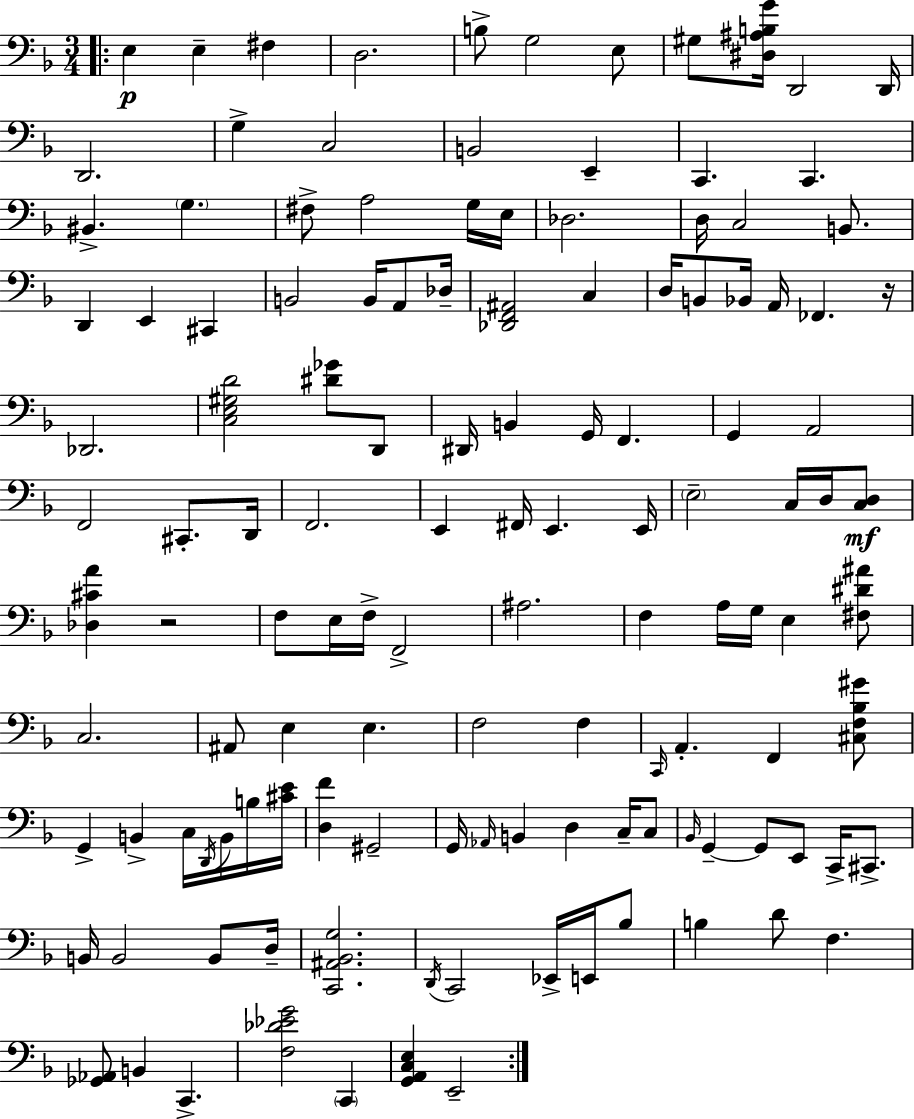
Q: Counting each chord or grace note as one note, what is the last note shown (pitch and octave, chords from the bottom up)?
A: E2